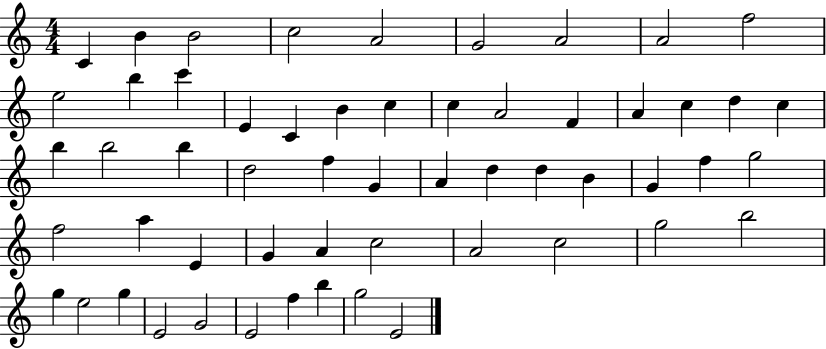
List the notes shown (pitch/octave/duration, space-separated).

C4/q B4/q B4/h C5/h A4/h G4/h A4/h A4/h F5/h E5/h B5/q C6/q E4/q C4/q B4/q C5/q C5/q A4/h F4/q A4/q C5/q D5/q C5/q B5/q B5/h B5/q D5/h F5/q G4/q A4/q D5/q D5/q B4/q G4/q F5/q G5/h F5/h A5/q E4/q G4/q A4/q C5/h A4/h C5/h G5/h B5/h G5/q E5/h G5/q E4/h G4/h E4/h F5/q B5/q G5/h E4/h